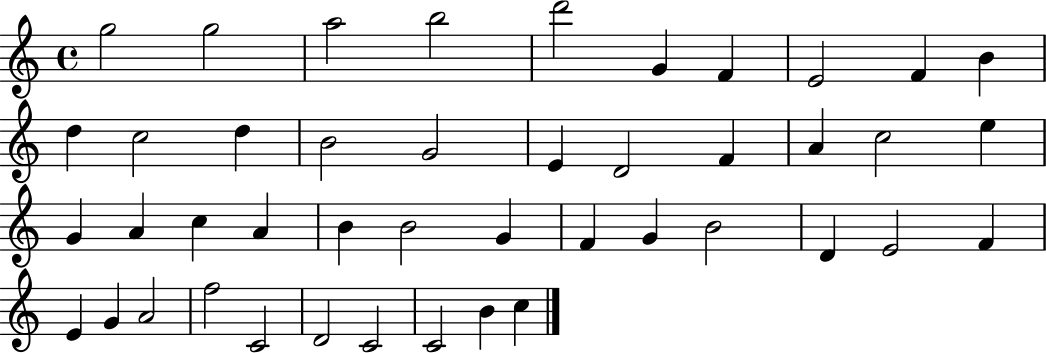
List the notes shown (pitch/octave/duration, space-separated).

G5/h G5/h A5/h B5/h D6/h G4/q F4/q E4/h F4/q B4/q D5/q C5/h D5/q B4/h G4/h E4/q D4/h F4/q A4/q C5/h E5/q G4/q A4/q C5/q A4/q B4/q B4/h G4/q F4/q G4/q B4/h D4/q E4/h F4/q E4/q G4/q A4/h F5/h C4/h D4/h C4/h C4/h B4/q C5/q